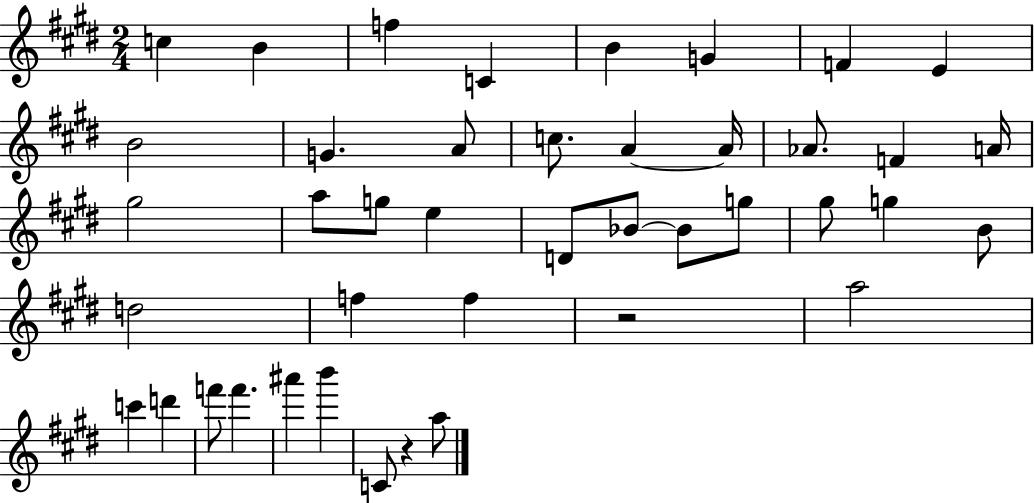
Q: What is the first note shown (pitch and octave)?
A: C5